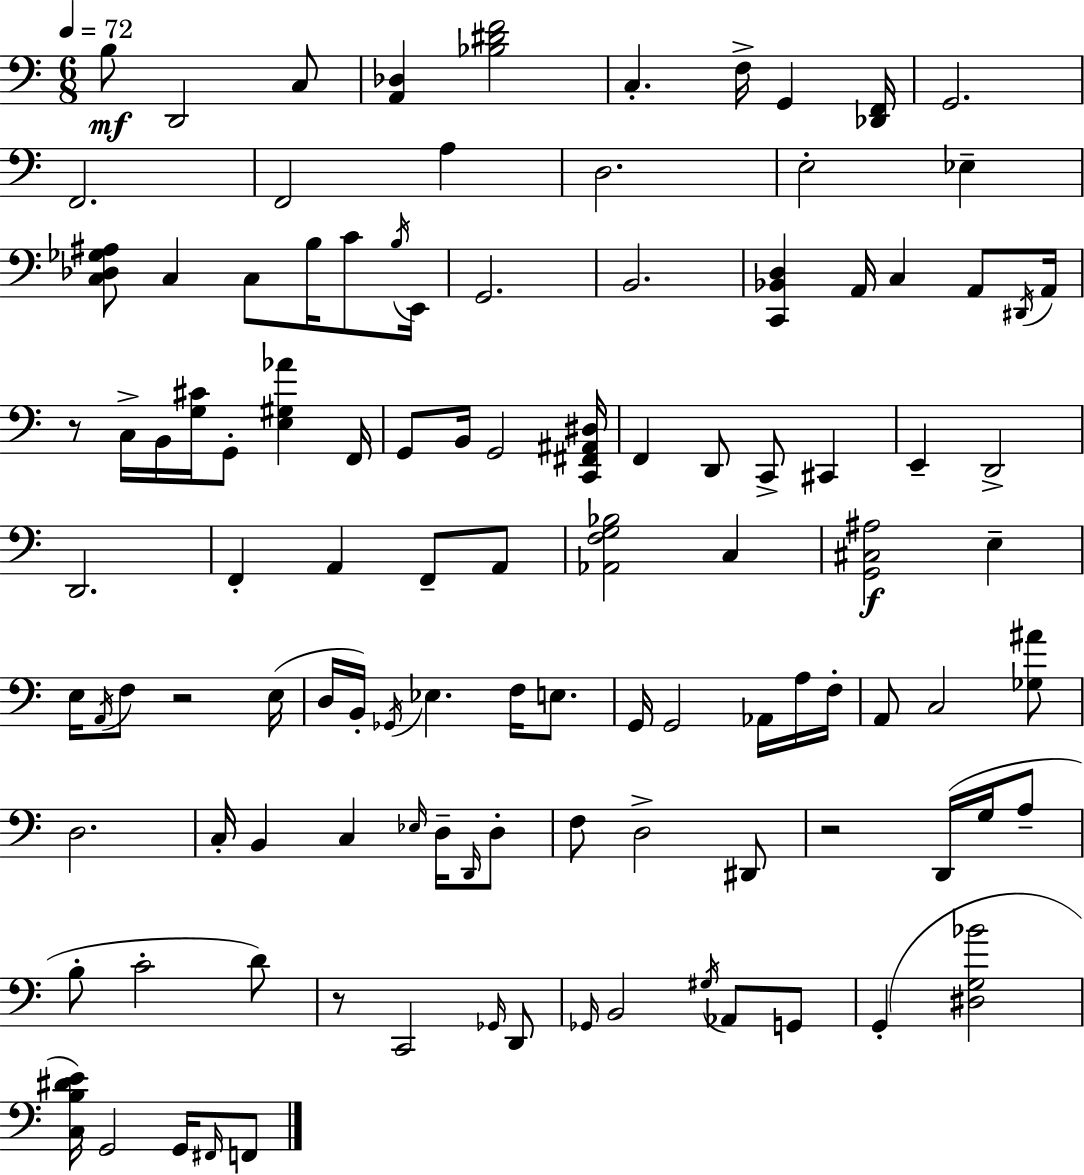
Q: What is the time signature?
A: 6/8